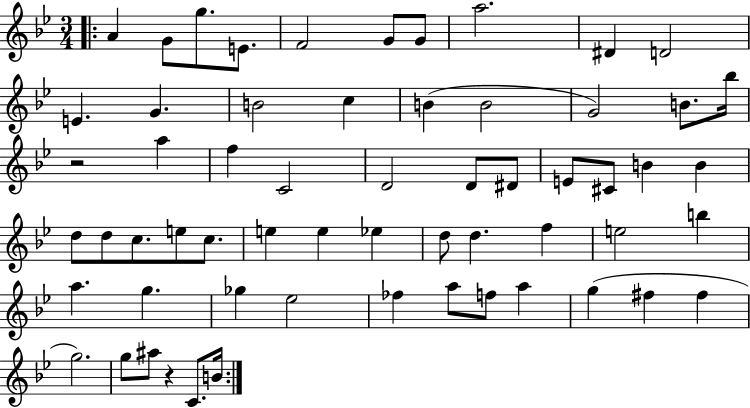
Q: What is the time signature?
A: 3/4